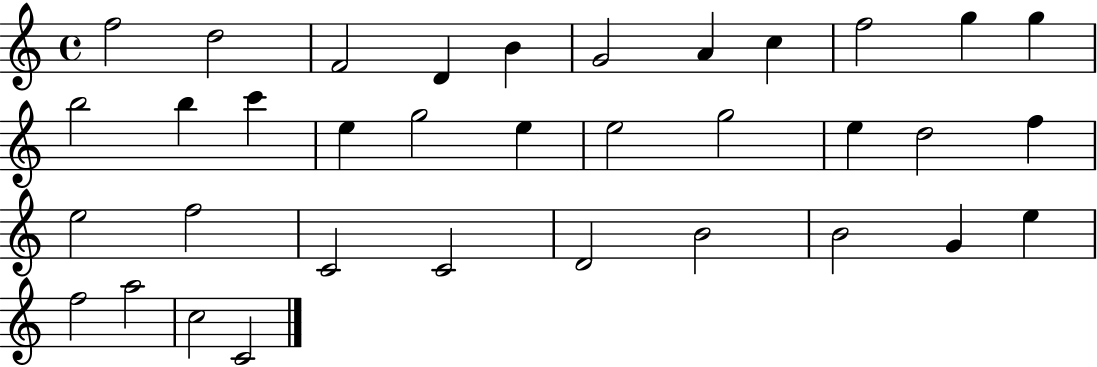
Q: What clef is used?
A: treble